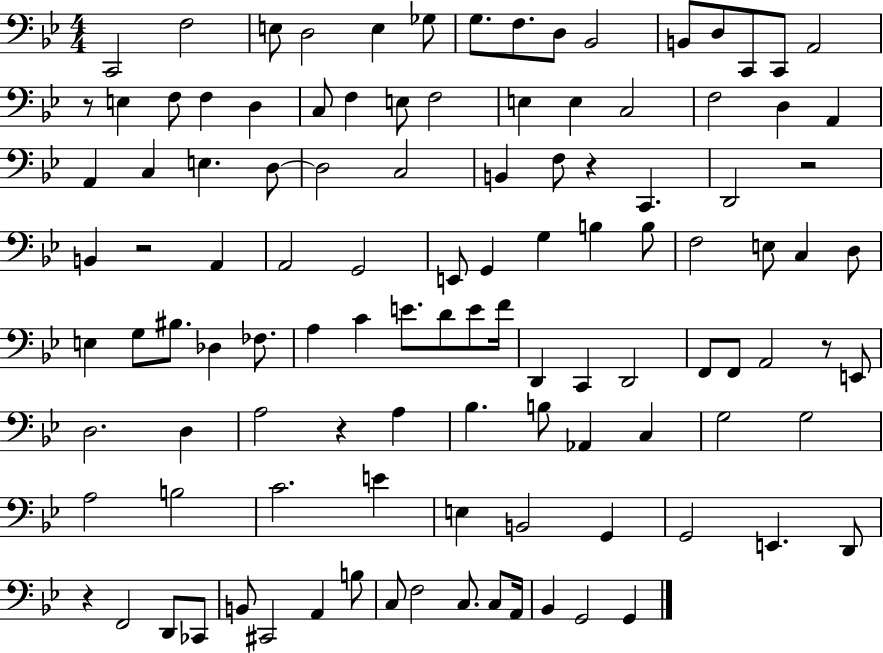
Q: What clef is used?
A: bass